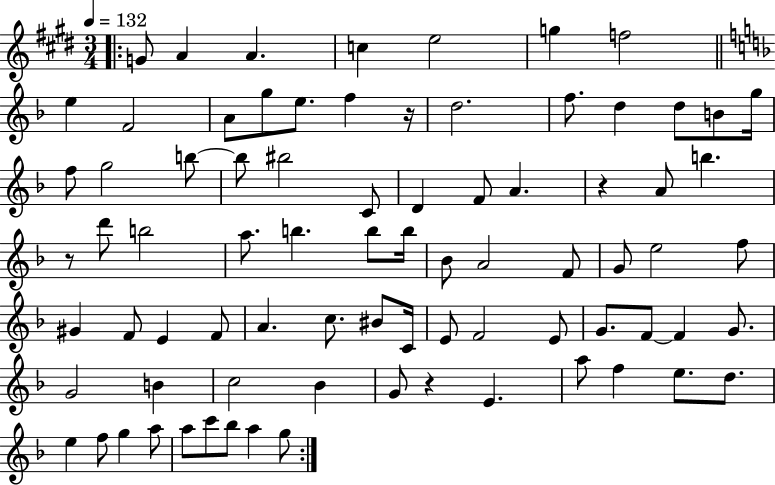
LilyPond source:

{
  \clef treble
  \numericTimeSignature
  \time 3/4
  \key e \major
  \tempo 4 = 132
  \repeat volta 2 { \bar ".|:" g'8 a'4 a'4. | c''4 e''2 | g''4 f''2 | \bar "||" \break \key d \minor e''4 f'2 | a'8 g''8 e''8. f''4 r16 | d''2. | f''8. d''4 d''8 b'8 g''16 | \break f''8 g''2 b''8~ | b''8 bis''2 c'8 | d'4 f'8 a'4. | r4 a'8 b''4. | \break r8 d'''8 b''2 | a''8. b''4. b''8 b''16 | bes'8 a'2 f'8 | g'8 e''2 f''8 | \break gis'4 f'8 e'4 f'8 | a'4. c''8. bis'8 c'16 | e'8 f'2 e'8 | g'8. f'8~ f'4 g'8. | \break g'2 b'4 | c''2 bes'4 | g'8 r4 e'4. | a''8 f''4 e''8. d''8. | \break e''4 f''8 g''4 a''8 | a''8 c'''8 bes''8 a''4 g''8 | }
}